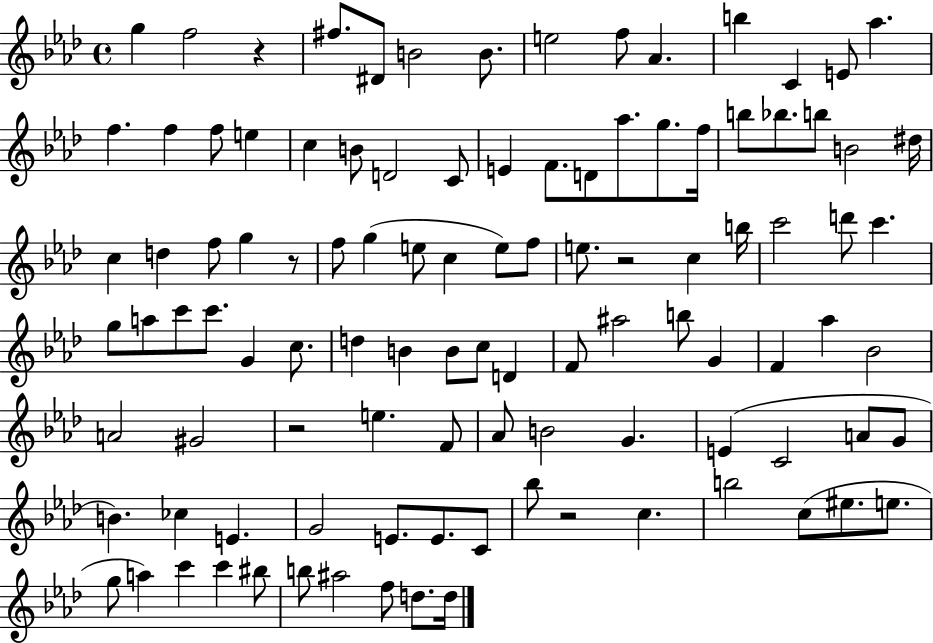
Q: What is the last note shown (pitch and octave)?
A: D5